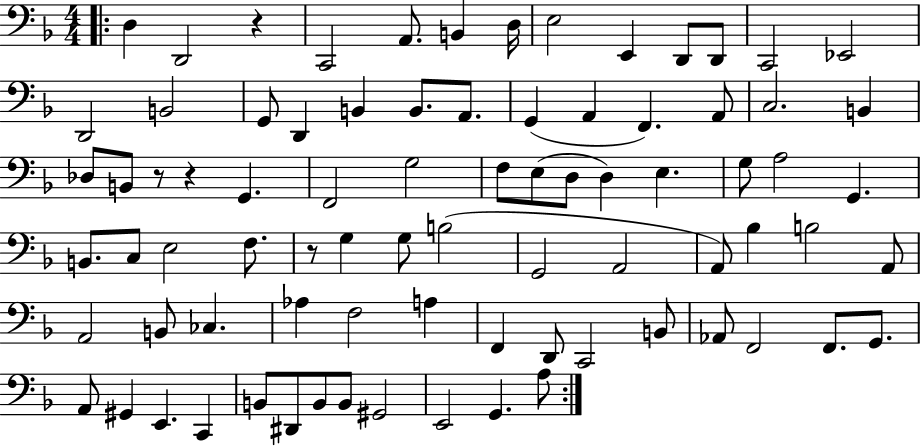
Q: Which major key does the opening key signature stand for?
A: F major